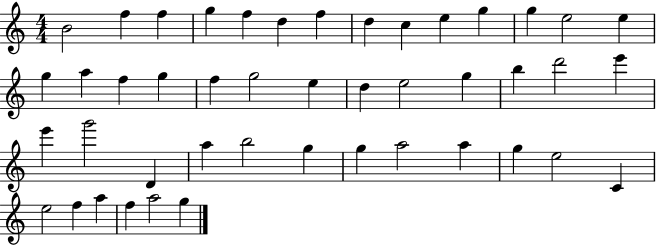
{
  \clef treble
  \numericTimeSignature
  \time 4/4
  \key c \major
  b'2 f''4 f''4 | g''4 f''4 d''4 f''4 | d''4 c''4 e''4 g''4 | g''4 e''2 e''4 | \break g''4 a''4 f''4 g''4 | f''4 g''2 e''4 | d''4 e''2 g''4 | b''4 d'''2 e'''4 | \break e'''4 g'''2 d'4 | a''4 b''2 g''4 | g''4 a''2 a''4 | g''4 e''2 c'4 | \break e''2 f''4 a''4 | f''4 a''2 g''4 | \bar "|."
}